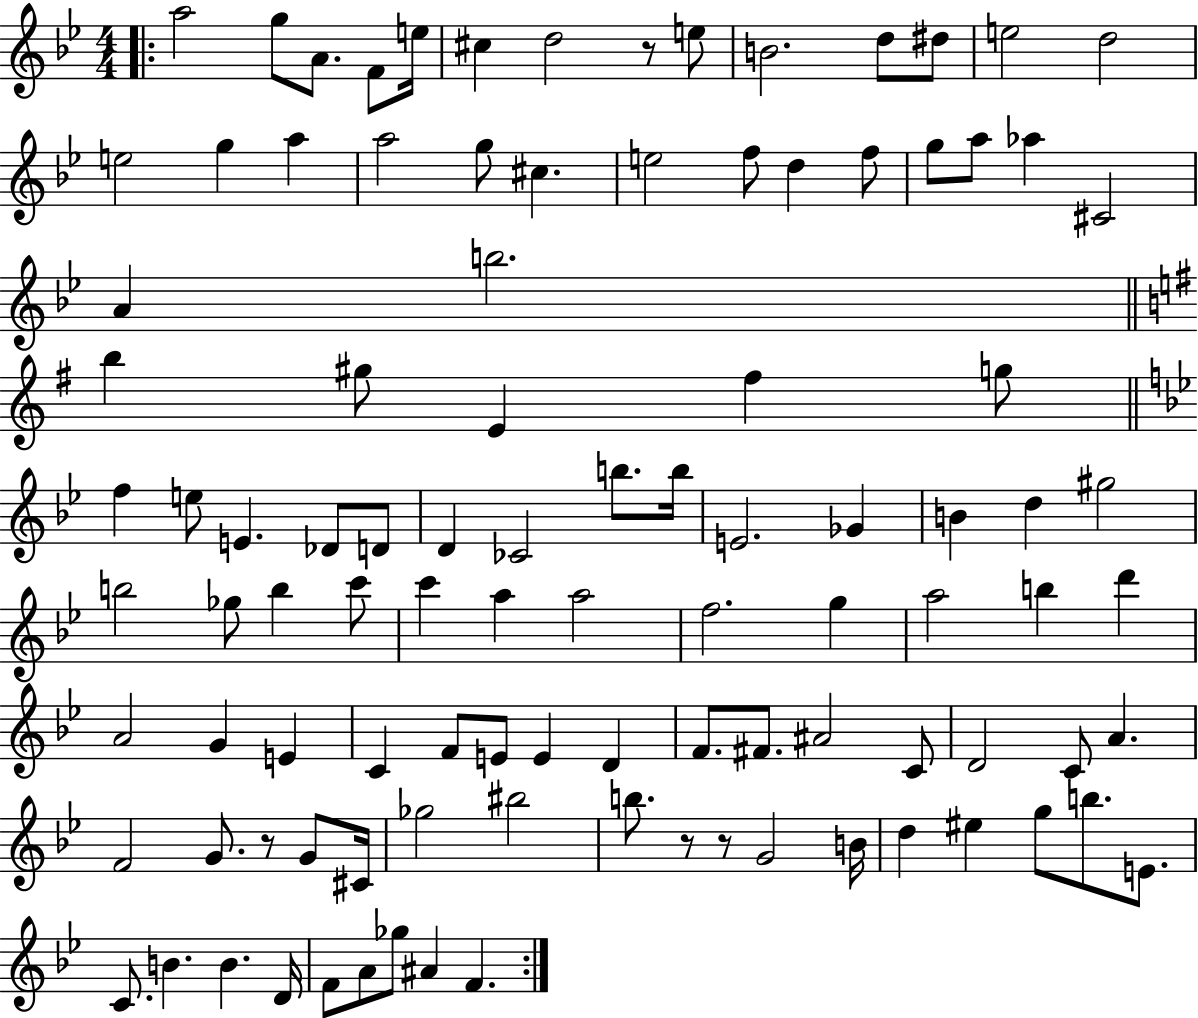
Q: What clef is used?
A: treble